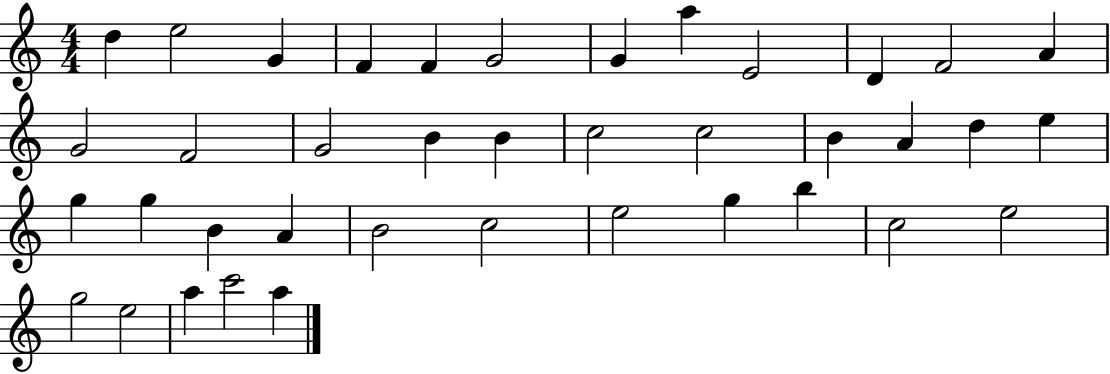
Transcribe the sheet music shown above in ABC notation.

X:1
T:
M:4/4
L:1/8
K:C
d2 e4 G2 | F2 F2 G4 | G2 a2 E4 | D2 F4 A2 |
G4 F4 | G4 B2 B2 | c4 c4 | B2 A2 d2 e2 |
g2 g2 B2 A2 | B4 c4 | e4 g2 b2 | c4 e4 |
g4 e4 | a2 c'4 a2 |]